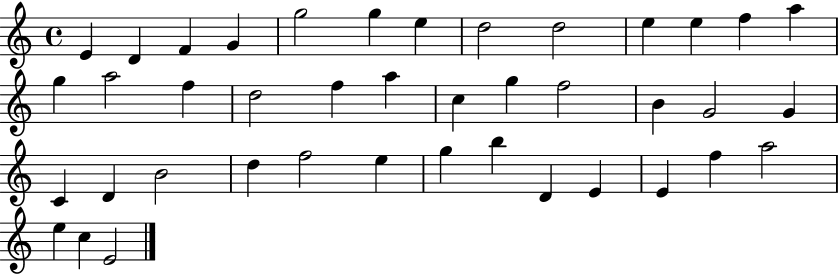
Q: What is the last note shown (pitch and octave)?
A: E4